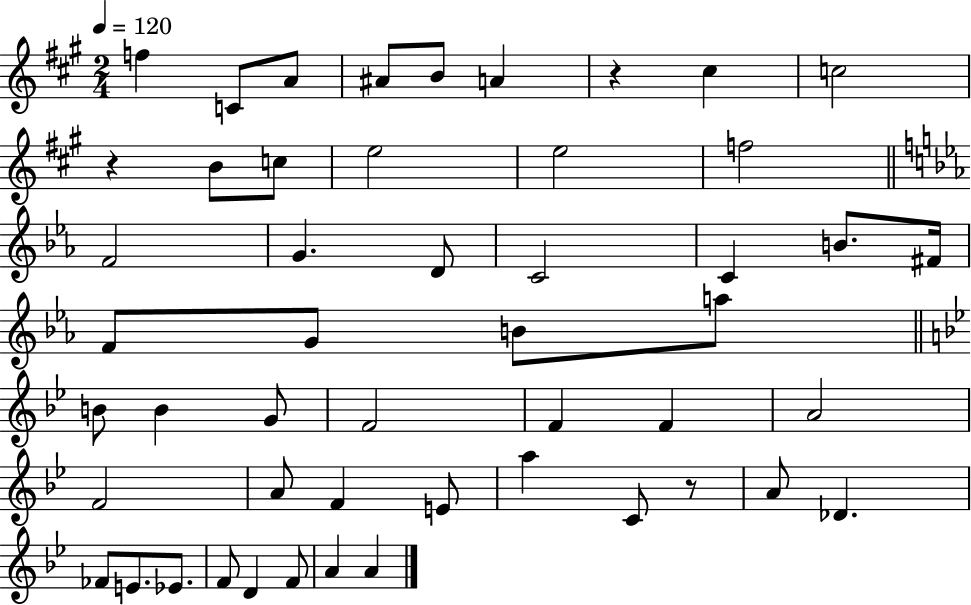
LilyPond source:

{
  \clef treble
  \numericTimeSignature
  \time 2/4
  \key a \major
  \tempo 4 = 120
  f''4 c'8 a'8 | ais'8 b'8 a'4 | r4 cis''4 | c''2 | \break r4 b'8 c''8 | e''2 | e''2 | f''2 | \break \bar "||" \break \key ees \major f'2 | g'4. d'8 | c'2 | c'4 b'8. fis'16 | \break f'8 g'8 b'8 a''8 | \bar "||" \break \key bes \major b'8 b'4 g'8 | f'2 | f'4 f'4 | a'2 | \break f'2 | a'8 f'4 e'8 | a''4 c'8 r8 | a'8 des'4. | \break fes'8 e'8. ees'8. | f'8 d'4 f'8 | a'4 a'4 | \bar "|."
}